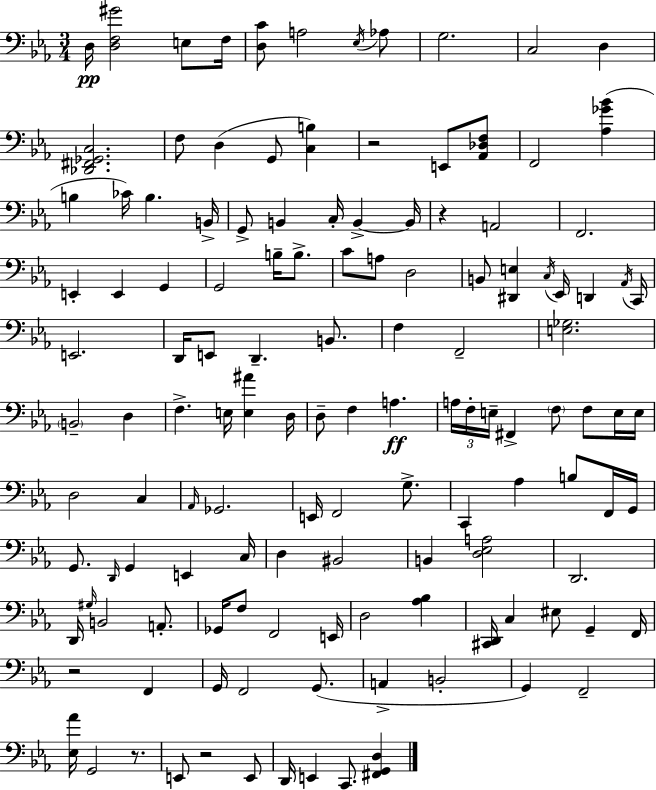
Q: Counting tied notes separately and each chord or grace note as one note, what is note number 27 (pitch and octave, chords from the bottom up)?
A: C3